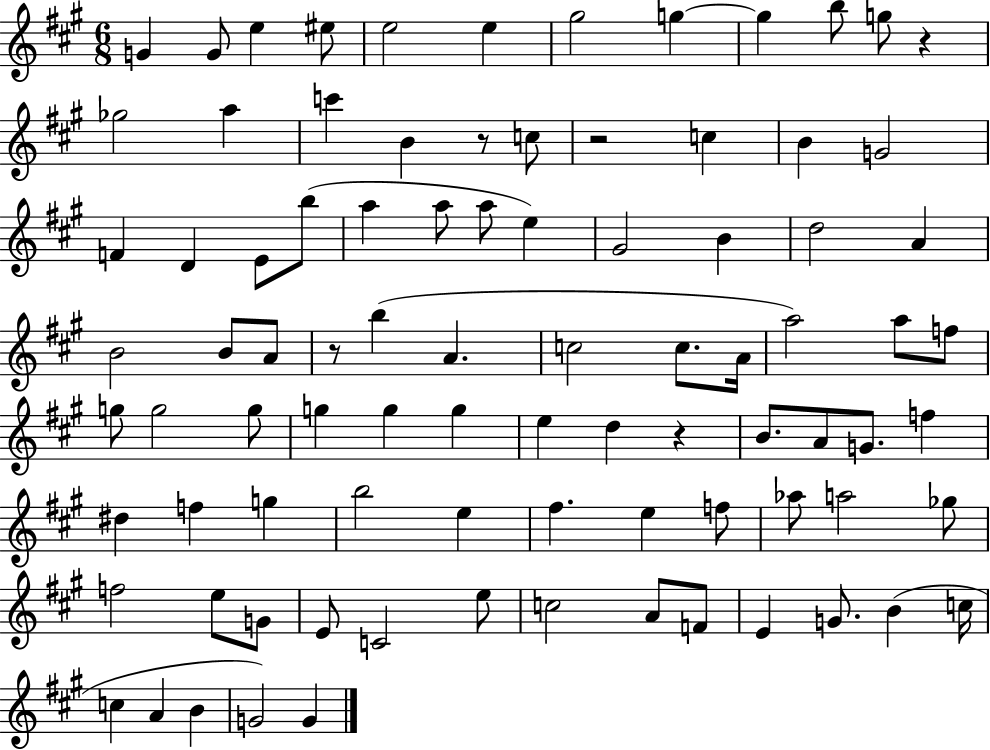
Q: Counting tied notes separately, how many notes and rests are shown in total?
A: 88